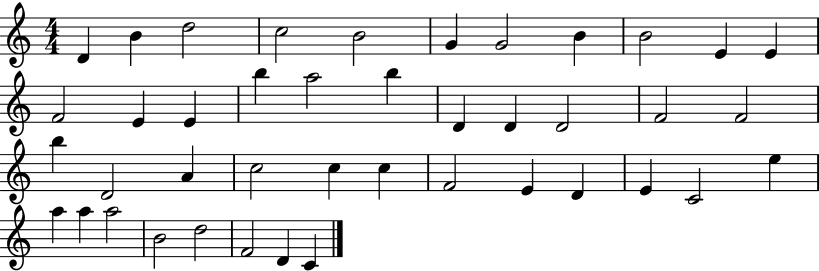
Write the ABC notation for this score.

X:1
T:
M:4/4
L:1/8
K:C
D2 B2 d4 | c4 B4 | G2 G4 B2 | B4 E2 E2 |
F4 E2 E2 | b2 a4 b2 | D2 D2 D4 | F4 F4 |
b2 D4 A2 | c4 c2 c2 | F4 E2 D2 | E2 C4 e2 |
a2 a2 a4 | B4 d4 | F4 D2 C2 |]